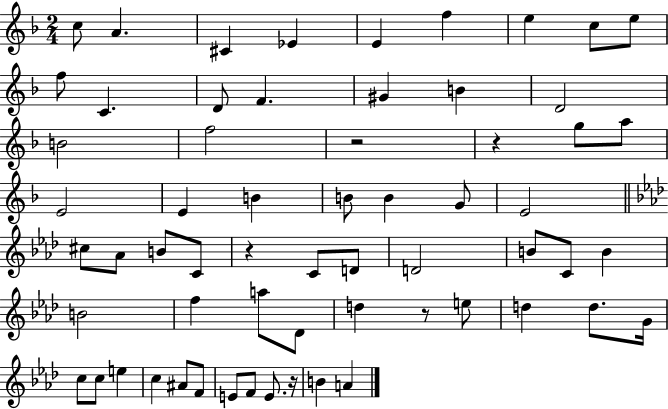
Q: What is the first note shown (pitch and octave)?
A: C5